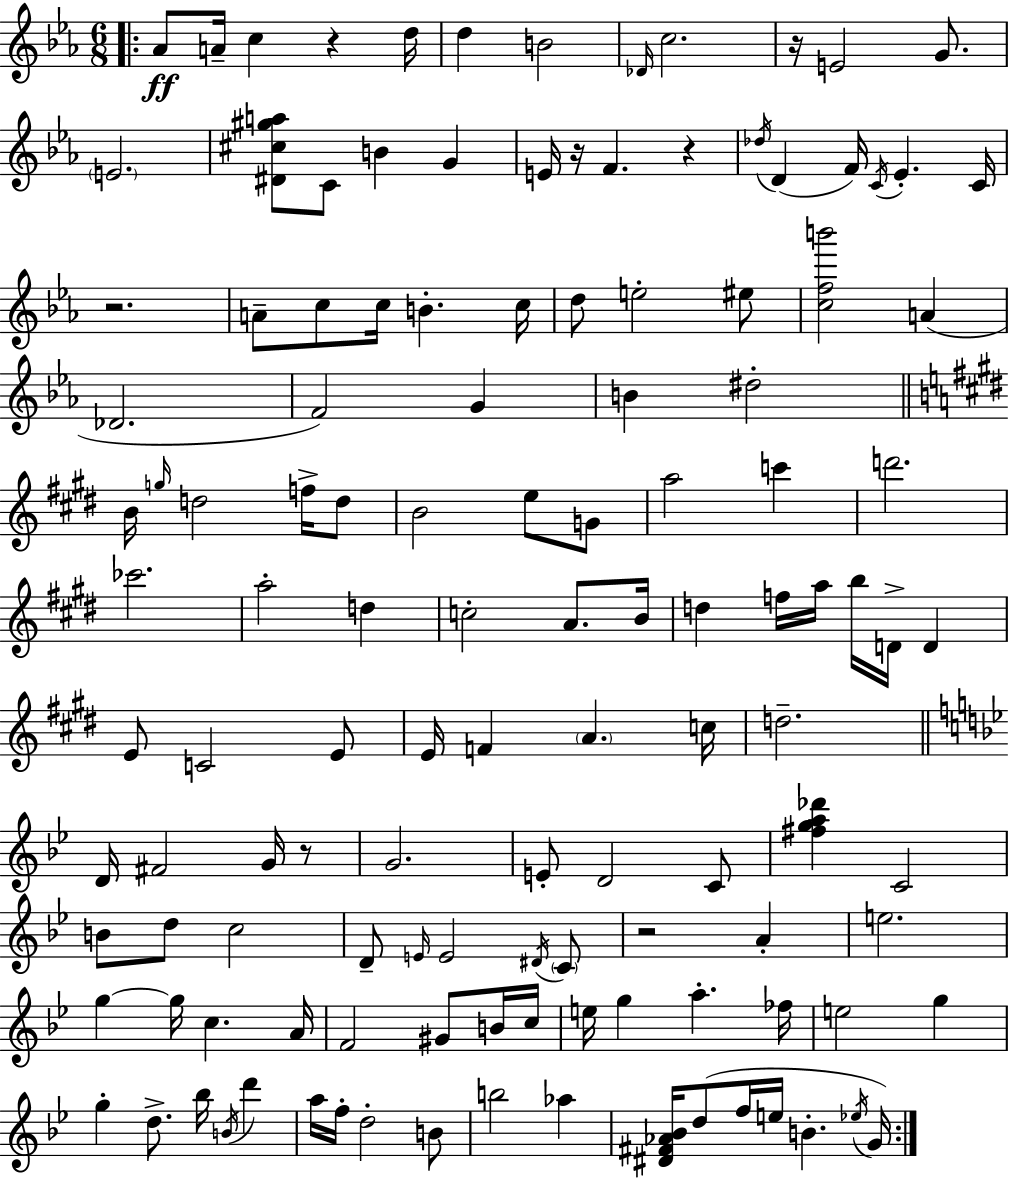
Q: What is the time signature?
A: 6/8